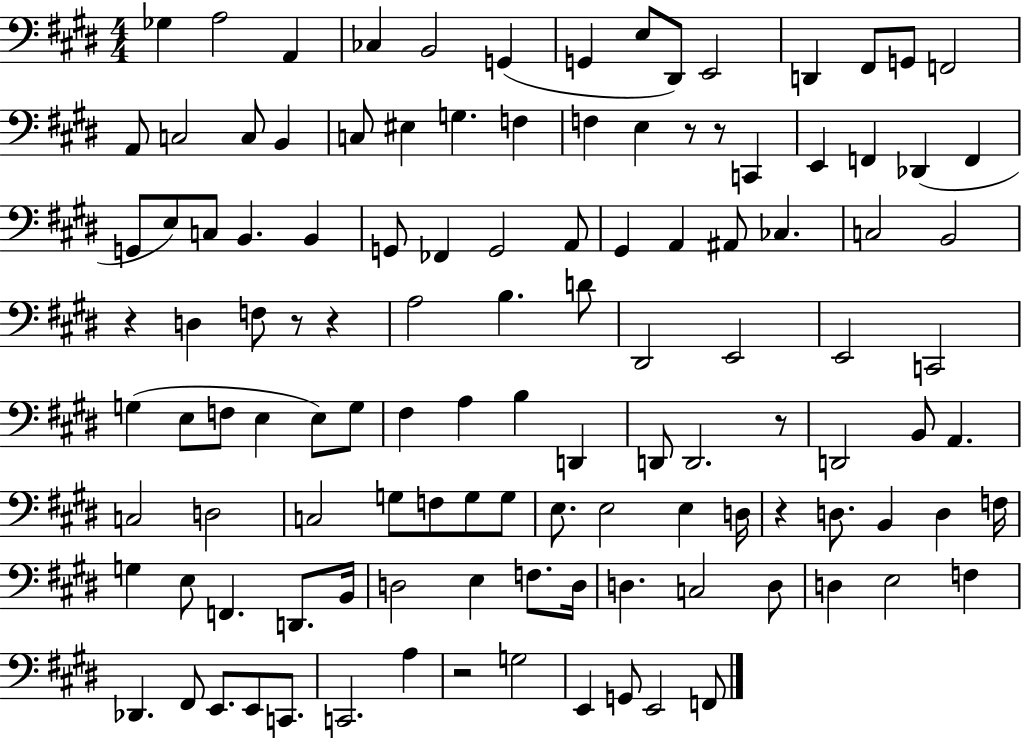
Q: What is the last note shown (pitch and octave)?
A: F2